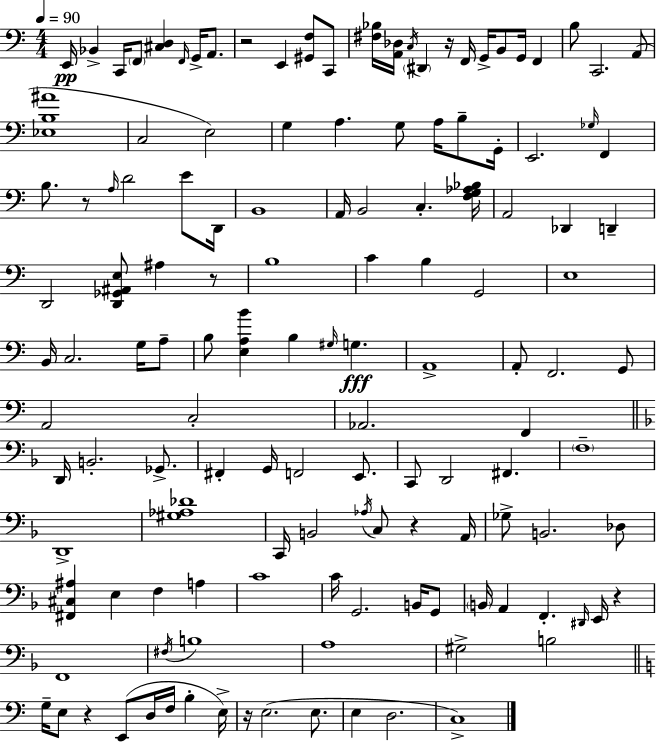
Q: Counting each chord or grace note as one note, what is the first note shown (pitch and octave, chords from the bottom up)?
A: E2